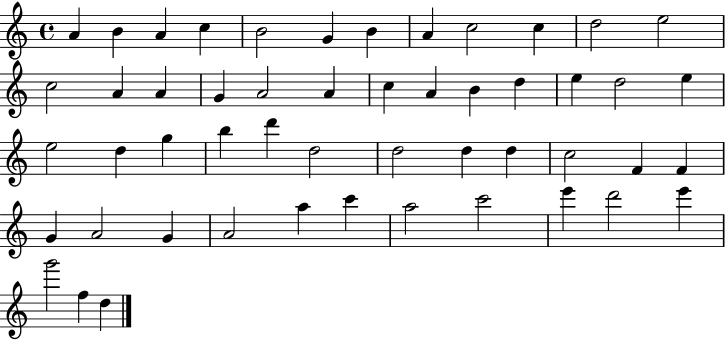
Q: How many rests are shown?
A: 0